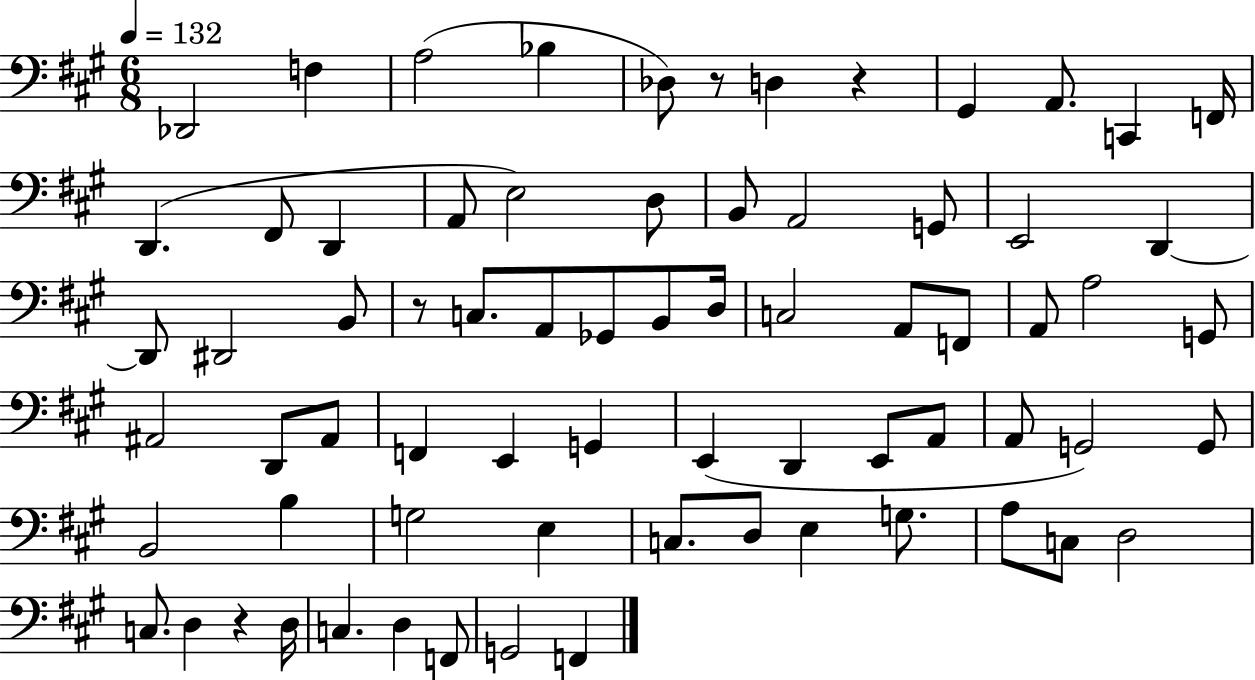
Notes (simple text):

Db2/h F3/q A3/h Bb3/q Db3/e R/e D3/q R/q G#2/q A2/e. C2/q F2/s D2/q. F#2/e D2/q A2/e E3/h D3/e B2/e A2/h G2/e E2/h D2/q D2/e D#2/h B2/e R/e C3/e. A2/e Gb2/e B2/e D3/s C3/h A2/e F2/e A2/e A3/h G2/e A#2/h D2/e A#2/e F2/q E2/q G2/q E2/q D2/q E2/e A2/e A2/e G2/h G2/e B2/h B3/q G3/h E3/q C3/e. D3/e E3/q G3/e. A3/e C3/e D3/h C3/e. D3/q R/q D3/s C3/q. D3/q F2/e G2/h F2/q